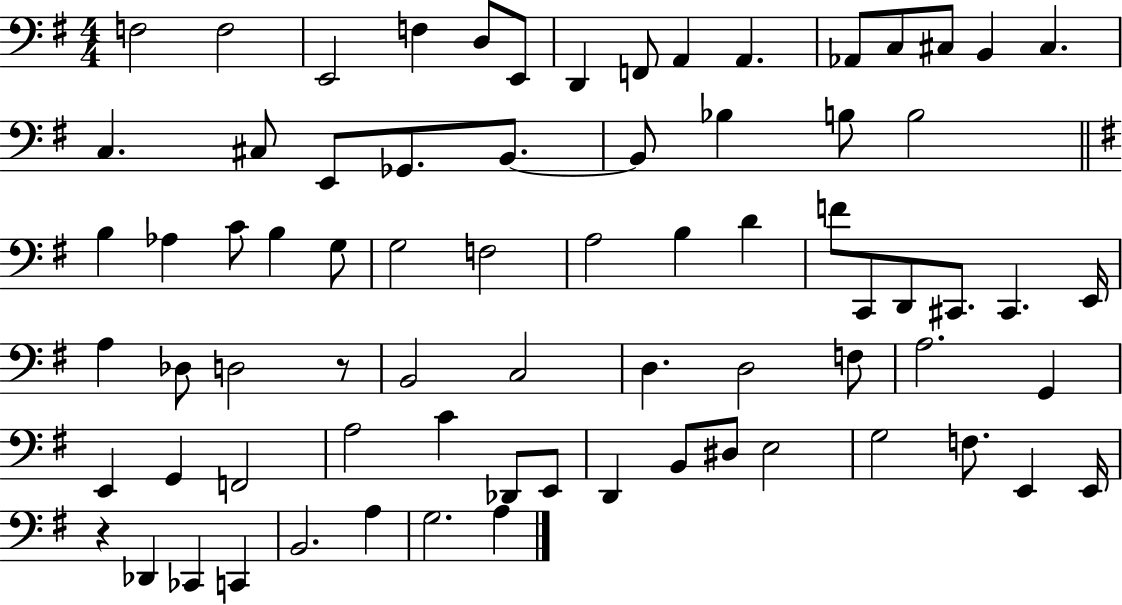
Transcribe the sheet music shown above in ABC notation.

X:1
T:
M:4/4
L:1/8
K:G clef=bass
=F,4 =F,4 | E,,4 =F,2 D, E,, | D,,2 =F,, A,,2 A,,3 | _A,, C, ^C, B,,2 ^C,3 |
C,3 ^C, E,, _G,,3/2 B,,3/2- | B,, _B,2 =B, =B,4 ||
K:Em clef=bass
B,2 _A,2 C B,2 G, | G,4 =F,4 | A,4 B,2 D2 | =F C,, D,, ^C,,3/2 ^C,,3 E,,/2 |
A,2 _D, =D,4 z | B,,4 C,4 | D,3 D,4 =F, | A,6 G,,2 |
E,,2 G,,2 =F,,4 | A,4 C2 _D,, E,, | D,,2 B,, ^D, E,4 | G,4 =F,3/2 E,,2 E,,/2 |
z2 _D,,2 _C,,2 =C,,2 | B,,6 A,2 | G,6 A,2 |]